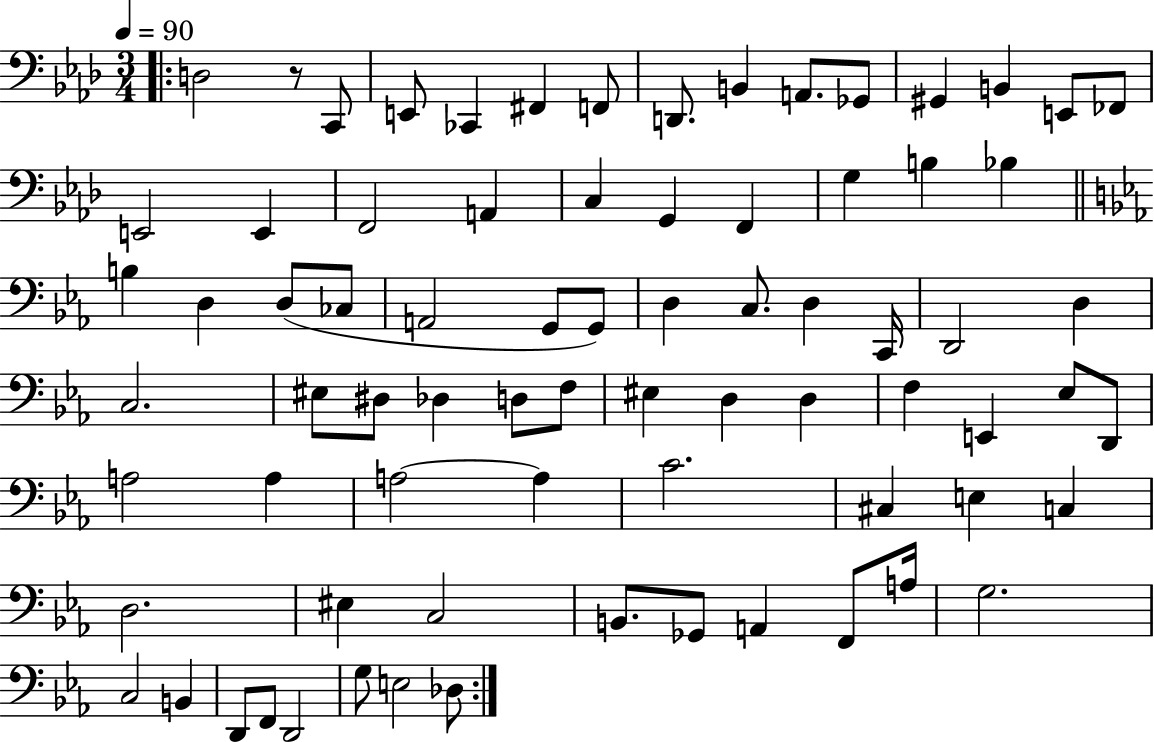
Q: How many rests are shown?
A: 1